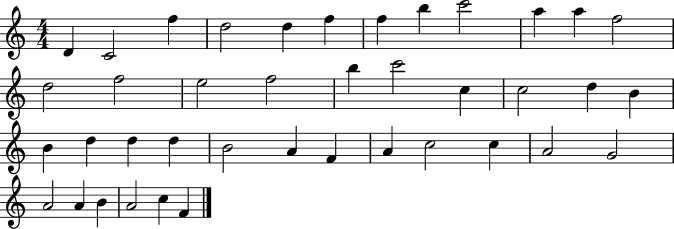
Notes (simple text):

D4/q C4/h F5/q D5/h D5/q F5/q F5/q B5/q C6/h A5/q A5/q F5/h D5/h F5/h E5/h F5/h B5/q C6/h C5/q C5/h D5/q B4/q B4/q D5/q D5/q D5/q B4/h A4/q F4/q A4/q C5/h C5/q A4/h G4/h A4/h A4/q B4/q A4/h C5/q F4/q